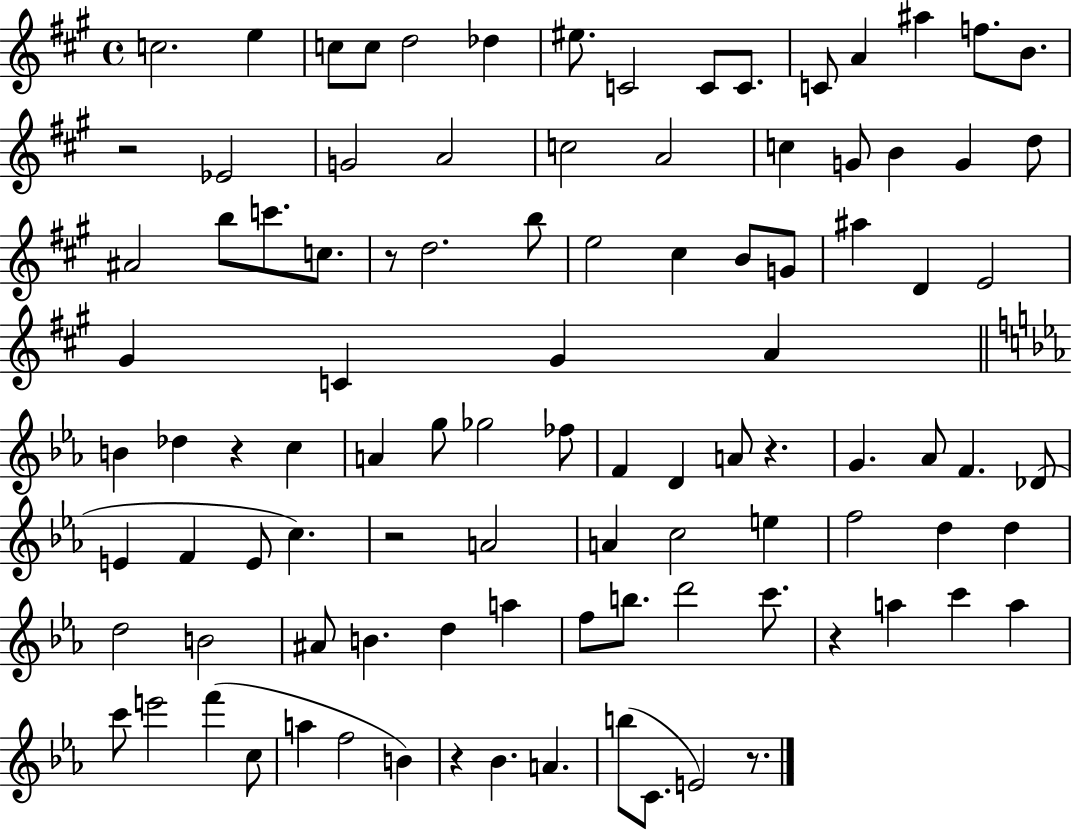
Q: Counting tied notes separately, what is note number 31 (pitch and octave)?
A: B5